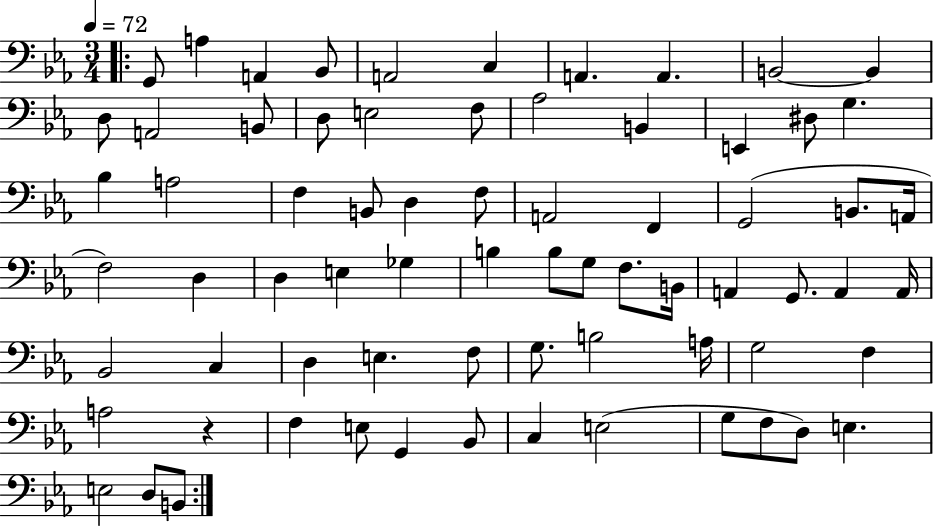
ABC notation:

X:1
T:
M:3/4
L:1/8
Q:1/4=72
K:Eb clef=bass
|: G,, =A,2 =A,,2 B,, | =A,,4 C,2 | =A,,3 =A,,3 | =B,,4- =B,,2 |
D, =A,,4 =B,, | D, =E,4 F, | A,4 =B,,2 | =E,,2 ^D, G,3 |
B,2 =A,4 | F,2 =B,, D,2 F, | =A,,4 F,,2 | (G,,4 =B,,3/2 =A,,/2 |
F,4) D,2 | D,2 =E,2 _G,2 | =B,2 =B, G, F,3/2 =B,,/2 | =A,,2 G,,3/2 =A,,2 =A,,/2 |
B,,4 C,2 | D,2 =E,3 F, | G,3/2 =B,4 =A,/2 | G,4 F,2 |
=A,4 z2 | F,2 =E, G,,2 B,, | C,2 (=E,4 | G, F, D,) =E,3 |
=E,4 D, =B,, :|